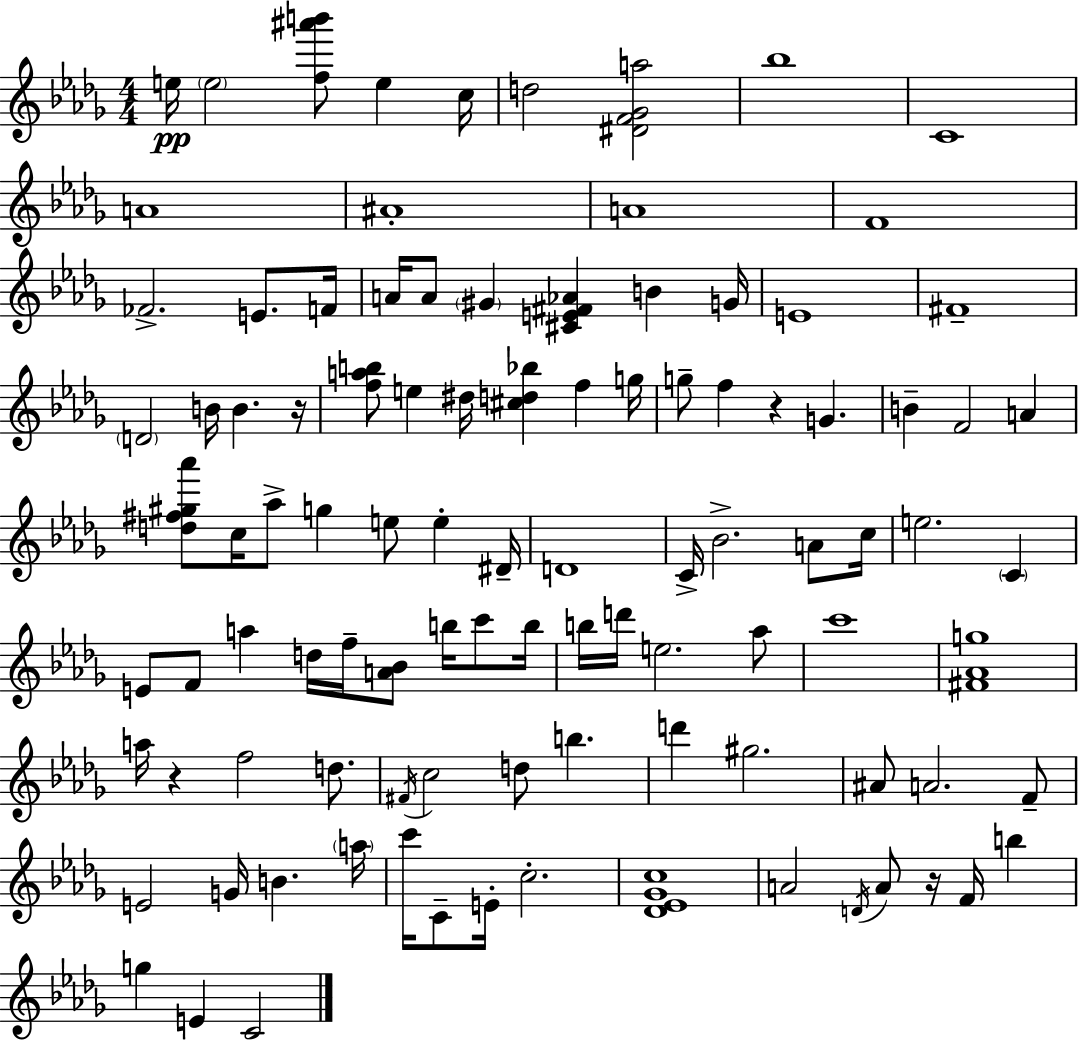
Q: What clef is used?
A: treble